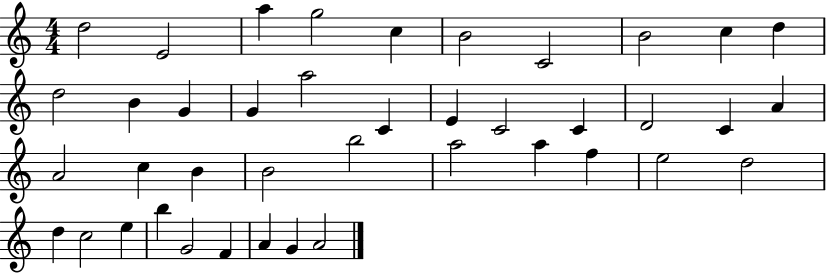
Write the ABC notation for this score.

X:1
T:
M:4/4
L:1/8
K:C
d4 E4 | a2 g4 c2 | B4 C4 | B4 c2 d2 |
d4 B2 G2 | G2 a4 C2 | E2 C4 C2 | D4 C2 A2 |
A4 c2 B2 | B4 b4 | a4 a2 f2 | e4 d4 |
d2 c4 e2 | b2 G4 F2 | A2 G2 A4 |]